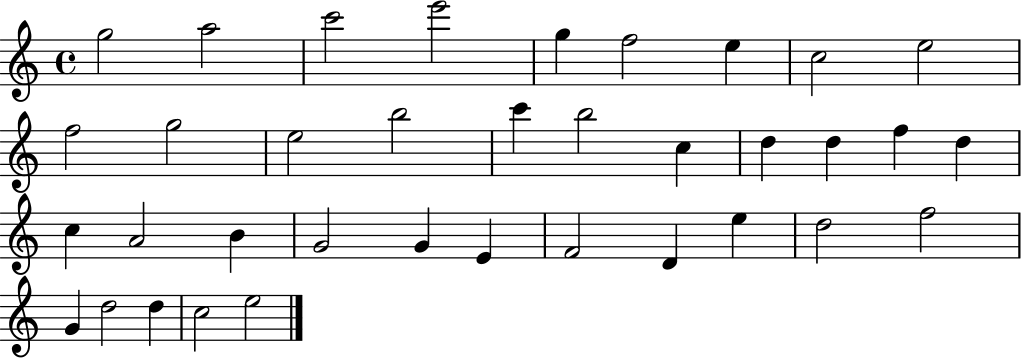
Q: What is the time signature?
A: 4/4